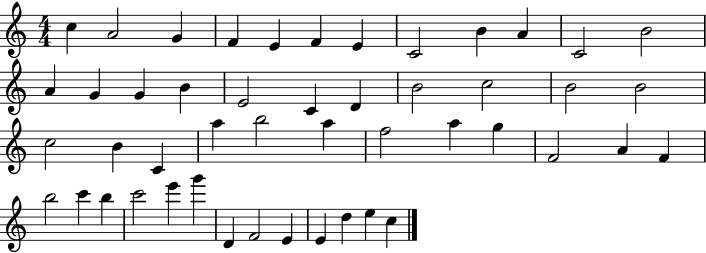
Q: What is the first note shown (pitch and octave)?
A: C5